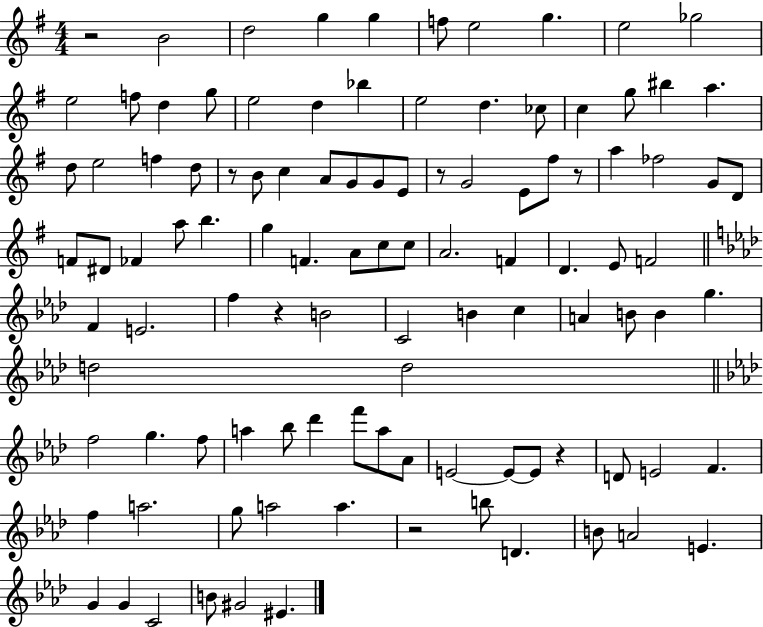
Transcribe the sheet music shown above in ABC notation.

X:1
T:
M:4/4
L:1/8
K:G
z4 B4 | d4 g2 g2 | =f e4 g3 | e4 _g4 |
e4 =f d2 g | e4 d2 _b2 | e4 d3 _c | c2 g ^b2 a3 |
d e4 =f2 d | z B c2 A G G E | z G4 E f z | a2 _f4 G D |
=F ^D _F2 a b3 | g2 =F3 A c c | A6 =F2 | D3 E =F4 ||
K:Fm
F2 =E6 | f2 z2 =B4 | C4 =B2 c2 | =A2 =B =B2 g3 |
=d4 =d4 ||
K:Ab
f4 g3 f | =a2 b d'2 f' =a _A | =E4- =E- =E z2 | =D =E4 F3 |
f2 =a6 | g =a4 =a3 | z4 =b =D3 | =B =A4 =E3 |
G2 G2 C4 | =B ^G4 ^E3 |]